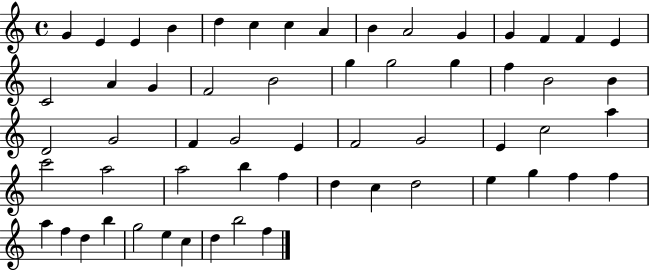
G4/q E4/q E4/q B4/q D5/q C5/q C5/q A4/q B4/q A4/h G4/q G4/q F4/q F4/q E4/q C4/h A4/q G4/q F4/h B4/h G5/q G5/h G5/q F5/q B4/h B4/q D4/h G4/h F4/q G4/h E4/q F4/h G4/h E4/q C5/h A5/q C6/h A5/h A5/h B5/q F5/q D5/q C5/q D5/h E5/q G5/q F5/q F5/q A5/q F5/q D5/q B5/q G5/h E5/q C5/q D5/q B5/h F5/q